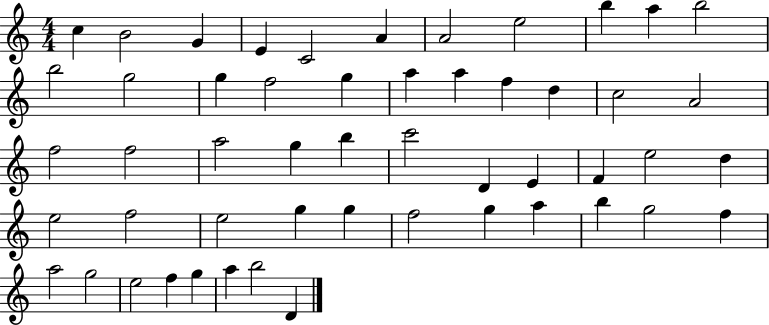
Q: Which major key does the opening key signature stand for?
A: C major